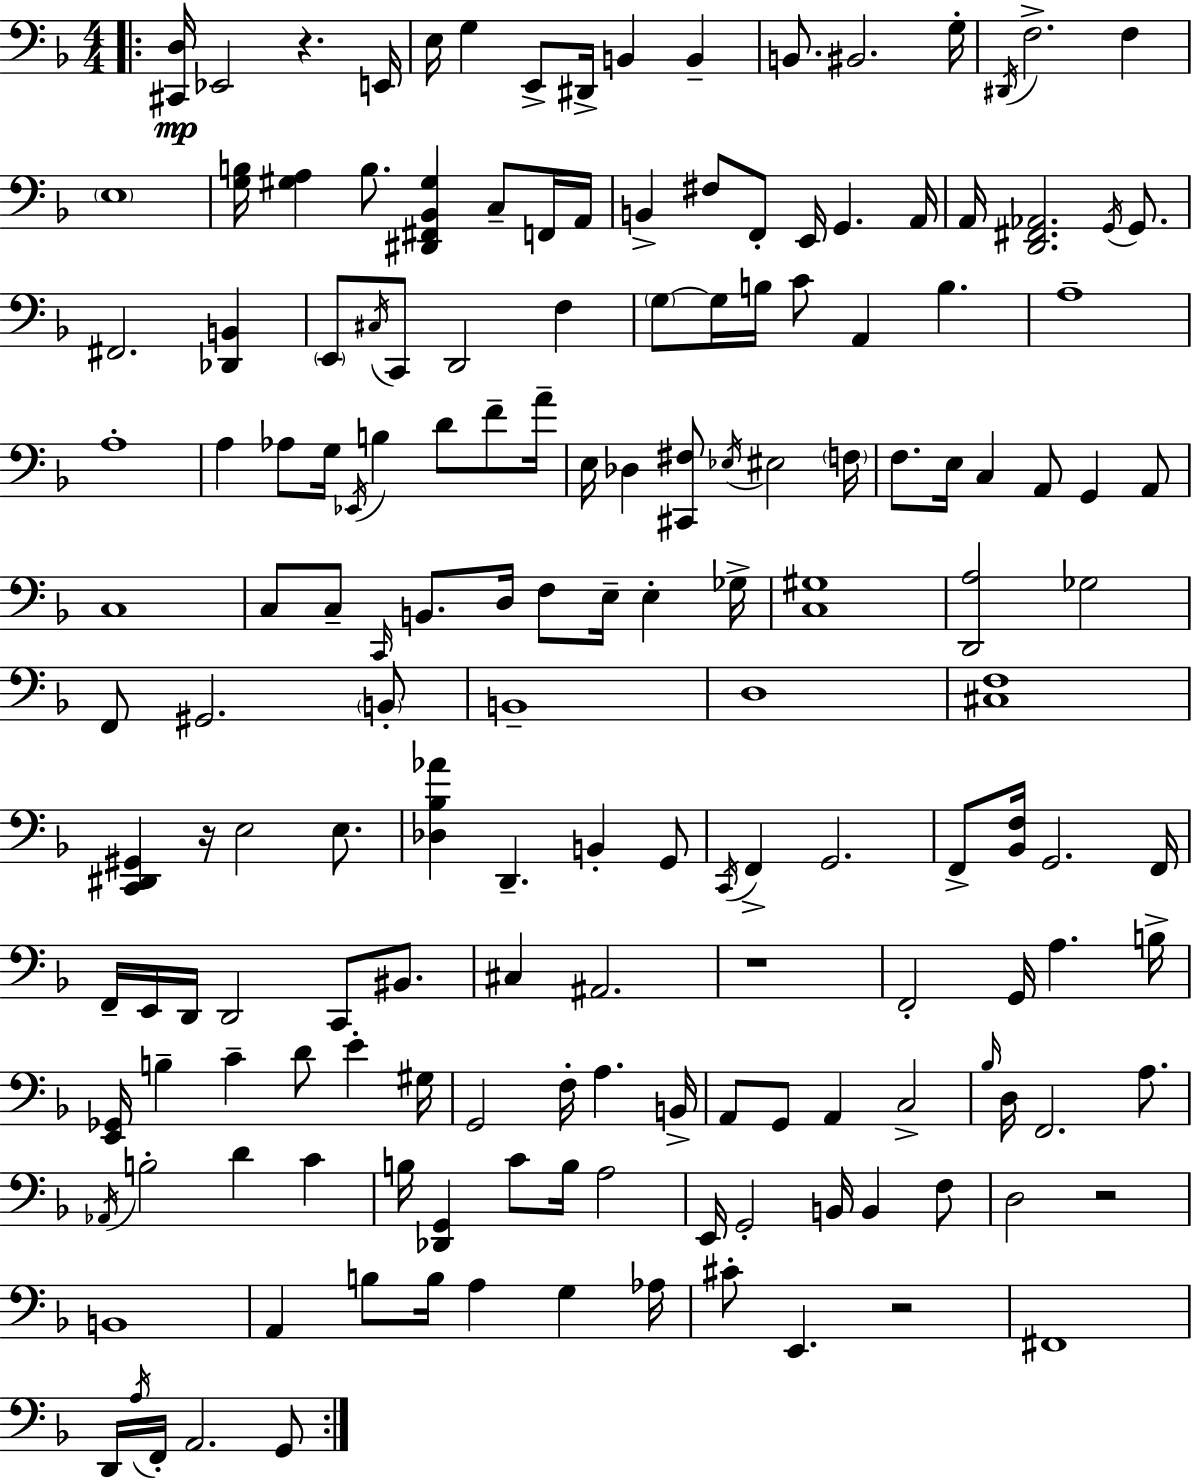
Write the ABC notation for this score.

X:1
T:
M:4/4
L:1/8
K:F clef=bass
|: !mp![^C,,D,]/2 _E,,4 z3 =E,,/2 | E,/2 G,2 !accent!E,, !accent!^D,,/2 =B,,2 !tenuto!=B,,2 | =B,,3/2 ^B,,6 .G,/2 | {/^D,,/2} !accent!F,6 F,2 |
E,8 | [G,=B,]/2 [^G,A,]2 =B,3/2 [^D,,^F,,_B,,^G,]2 !tenuto!C, =F,,/2 A,,/2 | !accent!=B,,2 ^F, .=F,, E,,/2 G,,3 A,,/2 | A,,/2 [D,,^F,,_A,,]6 {/G,,/2} G,,3/2 |
^F,,6 [_D,,=B,,]2 | E,, {/^C,/2} =C,, D,,4 F,2 | G,- G,/2 =B,/2 C A,,2 =B,3 | !tenuto!A,8 |
.A,8 | A,2 _A, G,/2 {/_E,,/2} =B,2 D !tenuto!F !tenuto!=A/2 | E,/2 _D,2 [^C,,^F,] {/_E,/2} ^E,4 =F,/2 | F,3/2 E,/2 C,2 A,, G,,2 A,, |
C,8 | C, !tenuto!C, {C,,/2} =B,,3/2 D,/2 F, !tenuto!E,/2 .E,2 !accent!_G,/2 | [C,^G,]8 | [D,,A,]4 _G,4 |
F,, ^G,,6 .=B,, | !tenuto!=B,,8 | D,8 | [^C,F,]8 |
[C,,^D,,^G,,]2 z/2 E,4 E,3/2 | [_D,B,_A]2 !tenuto!=D,,3 .=B,,2 G,, | {/C,,/2} !accent!F,,2 G,,6 | !accent!F,, [B,,F,]/2 G,,6 F,,/2 |
!tenuto!F,,/2 E,,/2 D,,/2 D,,4 C,, ^B,,3/2 | ^C,2 ^A,,6 | z8 | .F,,4 G,,/2 A,3 !accent!=B,/2 |
[E,,_G,,]/2 !tenuto!=B,2 !tenuto!C2 D .E2 ^G,/2 | G,,4 .F,/2 A,3 !accent!=B,,/2 | A,, G,, A,,2 !accent!C,4 | {B,/2} D,/2 F,,6 A,3/2 |
{/_A,,/2} .=B,4 D2 C2 | =B,/2 [_D,,G,,]2 C =B,/2 A,4 | E,,/2 .G,,4 =B,,/2 =B,,2 F, | D,4 z4 |
=B,,8 | A,,2 =B, =B,/2 A,2 G,2 _A,/2 | .^C E,,3 z4 | ^F,,8 |
D,,/2 {/A,/2} .F,,/2 A,,6 G,, :|